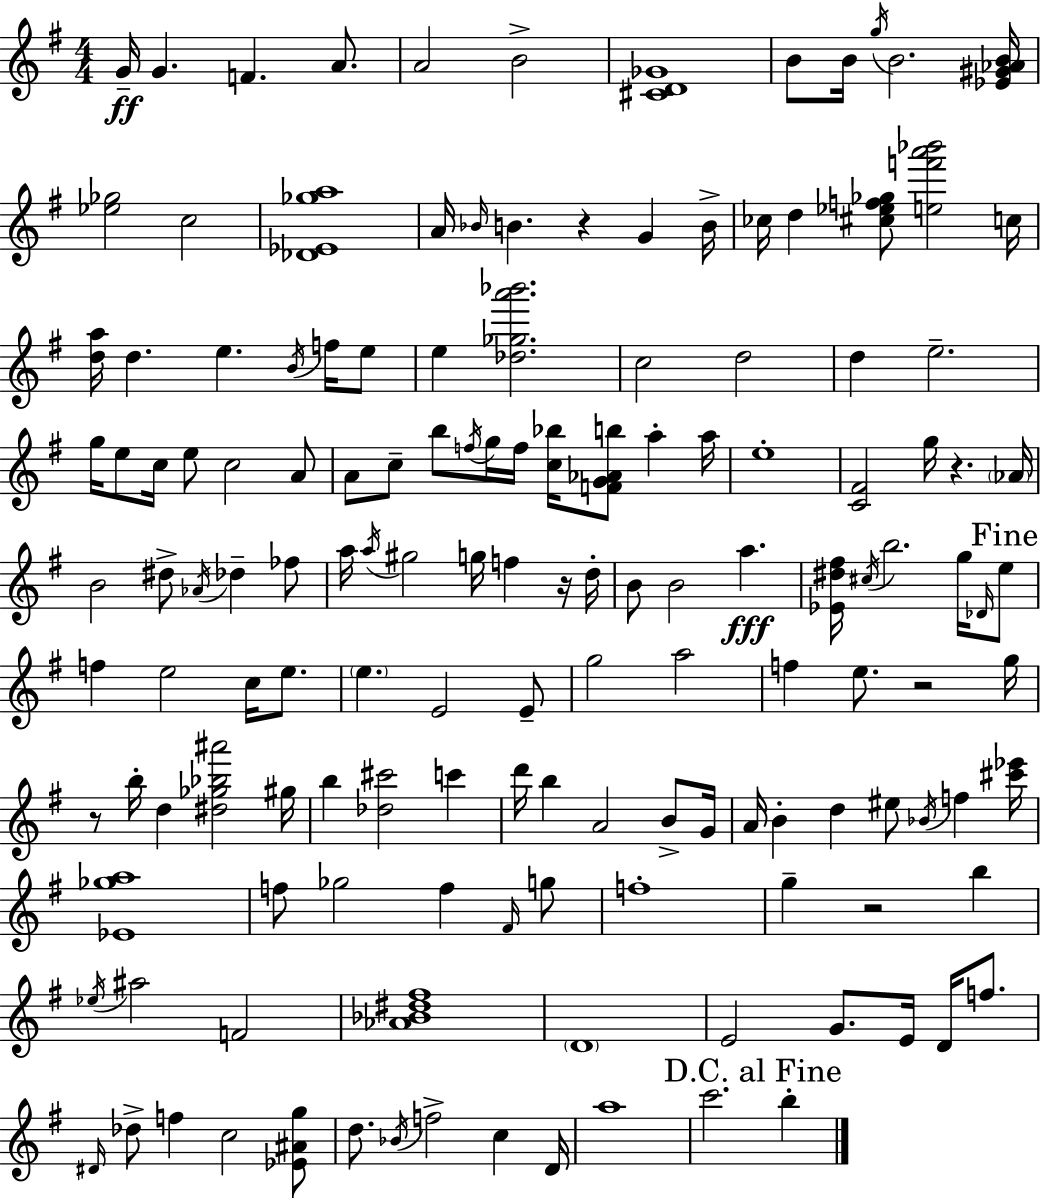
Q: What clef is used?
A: treble